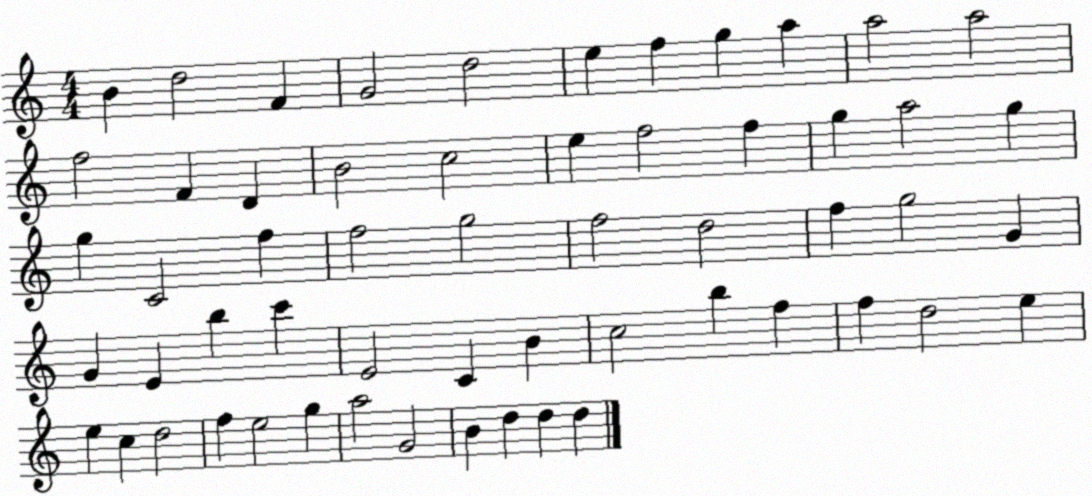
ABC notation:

X:1
T:
M:4/4
L:1/8
K:C
B2 d4 F2 | G4 d4 | e2 f2 g2 a2 | a4 a4 |
f4 F2 D2 | B4 c4 | e2 f4 f2 | g2 a4 g2 |
g2 C4 f2 | f4 g4 | f4 d4 | f2 g4 G2 |
G2 E2 b2 c'2 | E4 C2 B2 | c4 b2 f2 | f2 d4 e2 |
e2 c2 d4 | f2 e4 g2 | a4 G4 | B2 d2 d2 d2 |]